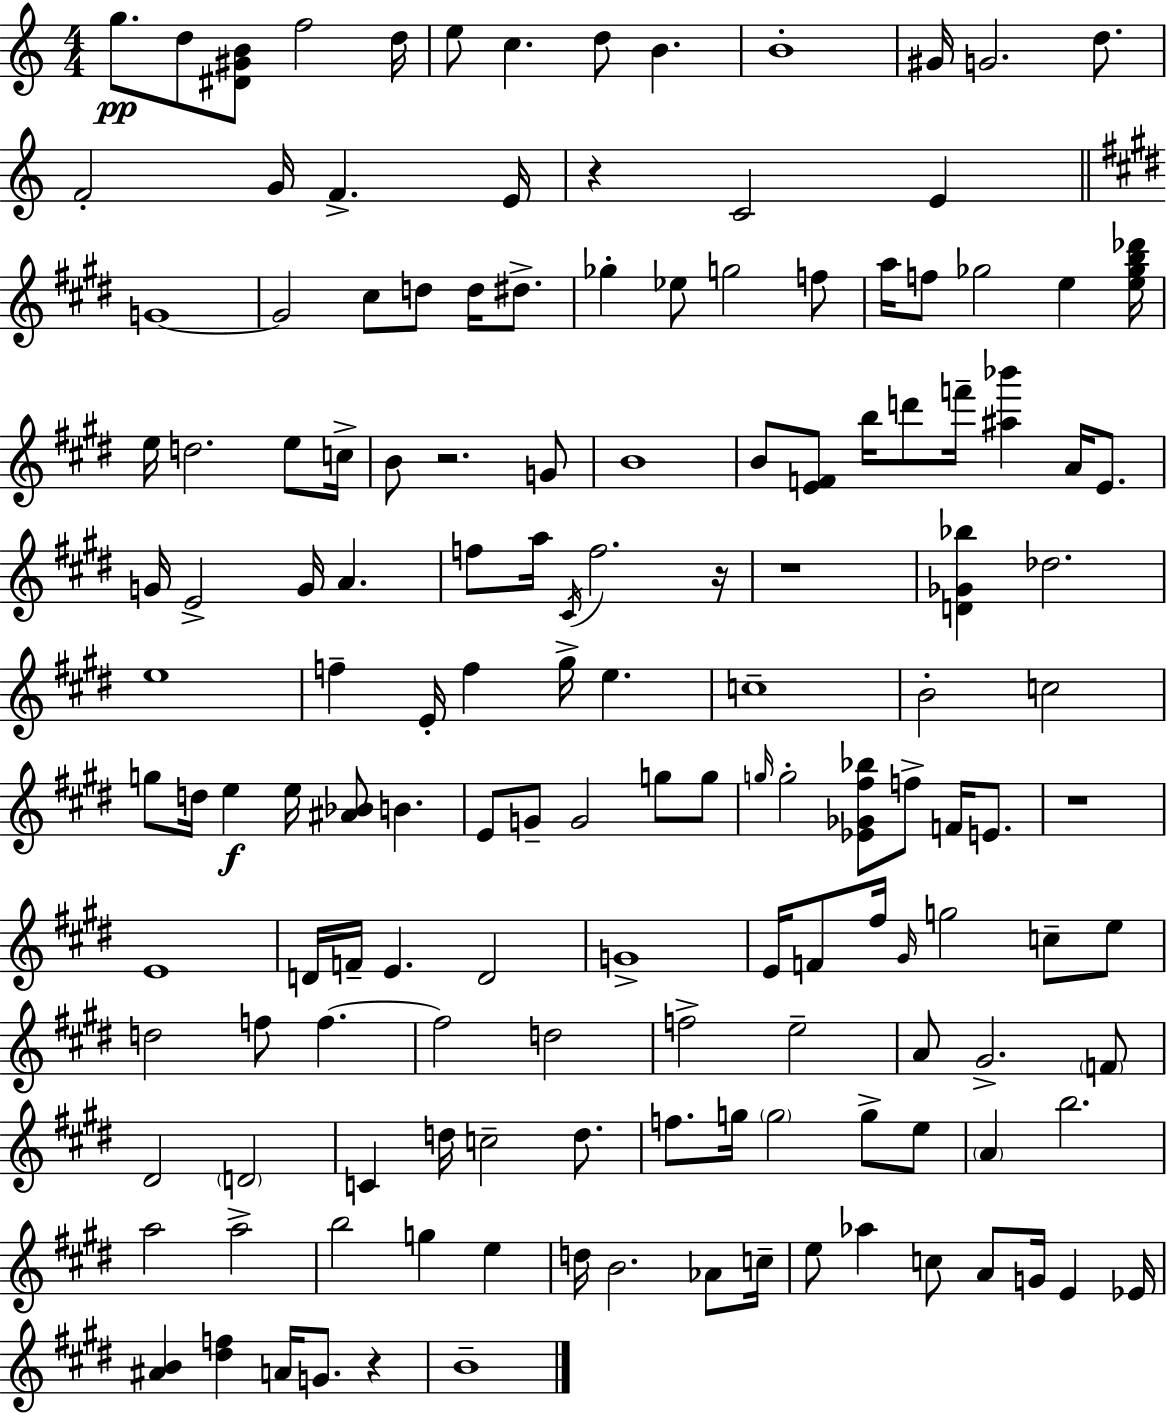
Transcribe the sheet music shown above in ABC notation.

X:1
T:
M:4/4
L:1/8
K:Am
!pp!g3/2 d [^D^GB] f4 =d/2 | e c3 d B3 | .B8 | ^G/2 =G6 d3/2 |
.F4 G/2 !accent!F3 E/2 | z2 C4 E2 ||
K:E
=G8- | =G4 c =d =d/2 !accent!^d3/2 | ._g2 _e =g4 =f | a/2 =f _g4 e2 [e_gb_d']/2 |
e/2 =d6 e !accent!=c/2 | B z6 =G | B8 | B [E=F] b/2 =d' !tenuto!=f'/2 [^a_b']2 =A/2 E3/2 |
=G/2 !accent!E4 =G/2 A3 | =f a/2 {/C/2} =f6 z/2 | z8 | [=D_G_b]2 _d6 |
e8 | !tenuto!=f2 .E/2 =f2 !accent!g/2 e3 | !tenuto!=c8 | .B4 =c4 |
=g =d/2 !f!e2 e/2 [^A_B] =B3 | E !tenuto!=G =G4 =g =g | {=g/2} .=g4 [_E_Gf_b] !accent!=f =F/2 =E3/2 | z8 |
E8 | =D/2 !tenuto!=F/2 E3 =D4 | !accent!=G8 | E/2 =F ^f/2 {G/2} =g4 !tenuto!=c e |
=d4 =f =f3- | =f4 =d4 | !accent!=f4 !tenuto!e4 | A !accent!G6 =F |
D4 =D4 | =C2 =d/2 !tenuto!=c4 =d3/2 | =f3/2 =g/2 =g4 !accent!=g e | A2 b6 |
a4 !accent!a4 | b4 =g2 e2 | =d/2 B6 _A !tenuto!=c/2 | e _a2 =c =A =G/2 E2 _E/2 |
[^AB]2 [d=f]2 =A/2 =G3/2 z2 | !tenuto!B8 |]